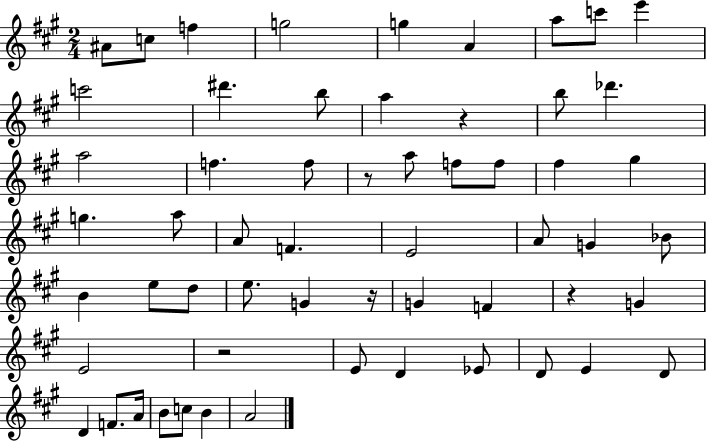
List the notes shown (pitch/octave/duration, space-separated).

A#4/e C5/e F5/q G5/h G5/q A4/q A5/e C6/e E6/q C6/h D#6/q. B5/e A5/q R/q B5/e Db6/q. A5/h F5/q. F5/e R/e A5/e F5/e F5/e F#5/q G#5/q G5/q. A5/e A4/e F4/q. E4/h A4/e G4/q Bb4/e B4/q E5/e D5/e E5/e. G4/q R/s G4/q F4/q R/q G4/q E4/h R/h E4/e D4/q Eb4/e D4/e E4/q D4/e D4/q F4/e. A4/s B4/e C5/e B4/q A4/h